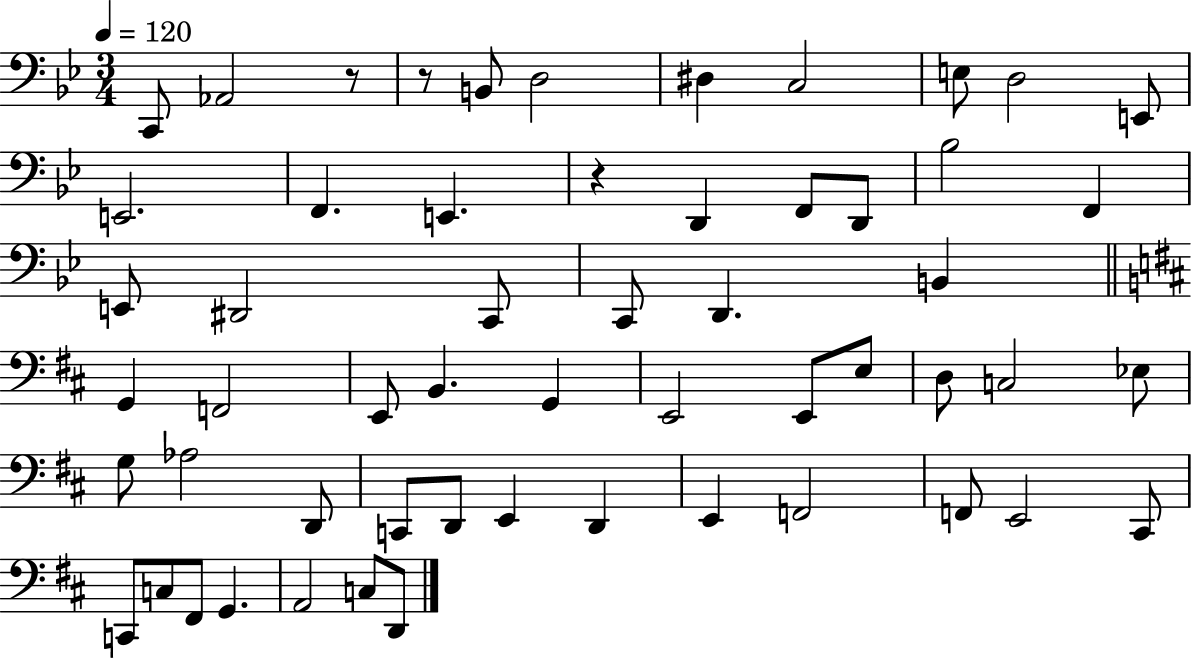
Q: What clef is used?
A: bass